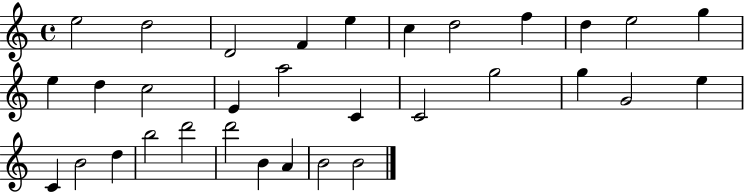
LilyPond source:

{
  \clef treble
  \time 4/4
  \defaultTimeSignature
  \key c \major
  e''2 d''2 | d'2 f'4 e''4 | c''4 d''2 f''4 | d''4 e''2 g''4 | \break e''4 d''4 c''2 | e'4 a''2 c'4 | c'2 g''2 | g''4 g'2 e''4 | \break c'4 b'2 d''4 | b''2 d'''2 | d'''2 b'4 a'4 | b'2 b'2 | \break \bar "|."
}